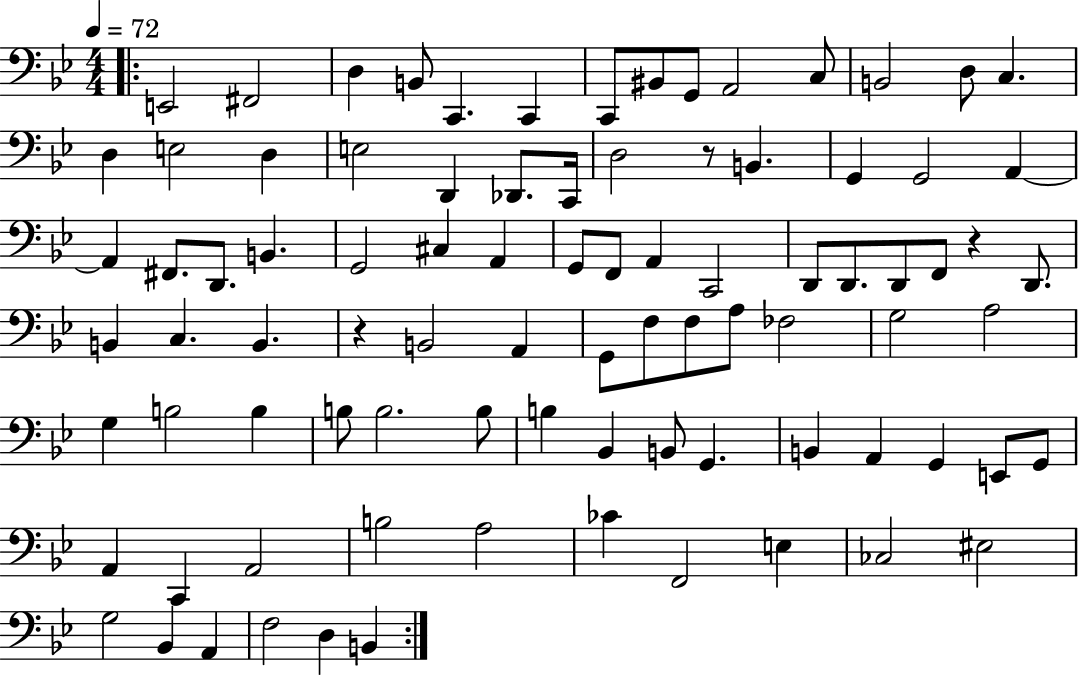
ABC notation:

X:1
T:
M:4/4
L:1/8
Q:1/4=72
K:Bb clef=bass
|: =E,,4 ^F,,4 | D,2 =B,, C,,3 C,,2 | C,, ^B,, G,, A,,4 C, | =B,,4 D, C,3 |
D,2 =E,4 D,2 | =E,4 D,,2 _D,,3/2 C,,/2 | D,4 z =B,,3 | G,,2 G,,4 A,,2- |
A,,2 ^F,,3/2 D,,3/2 =B,,3 | G,,4 ^C,2 A,,2 | G,, F,, A,,2 C,,4 | D,, D,,3/2 D,, F,, z2 D,,3/2 |
=B,,2 C,3 =B,,3 | z2 =B,,4 A,,2 | G,, F, F, A, _F,4 | G,4 A,4 |
G,2 =B,4 =B,2 | =B, =B,6 =B, | =B,2 _B,,2 =B,, G,,3 | =B,,2 A,,2 G,,2 =E,, G,, |
A,,2 C,,2 A,,4 | =B,4 A,4 | _C2 F,,4 =E,2 | _C,4 ^E,4 |
G,4 B,,2 A,,2 | F,4 D,2 =B,,2 :|